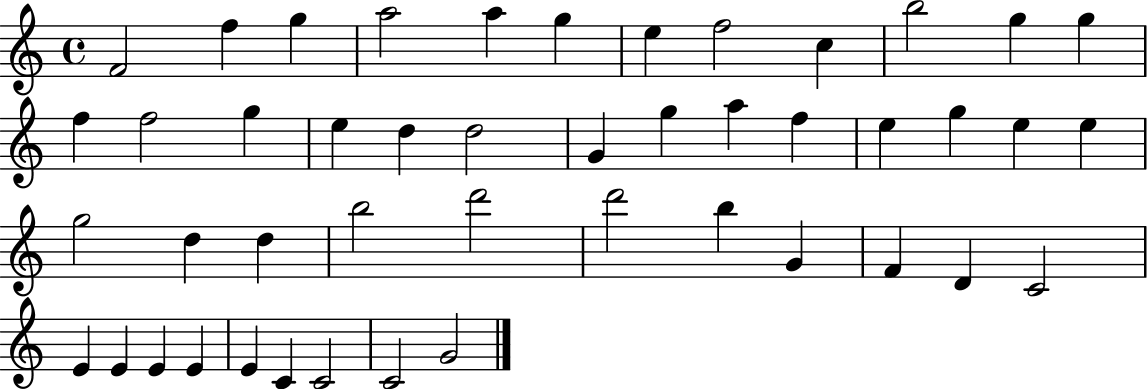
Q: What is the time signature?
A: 4/4